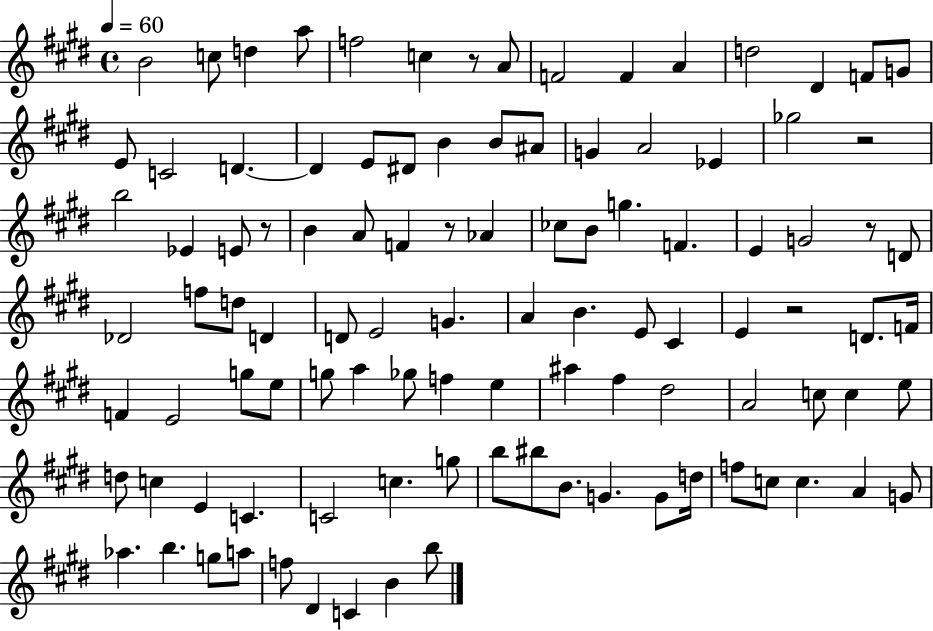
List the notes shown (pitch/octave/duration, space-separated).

B4/h C5/e D5/q A5/e F5/h C5/q R/e A4/e F4/h F4/q A4/q D5/h D#4/q F4/e G4/e E4/e C4/h D4/q. D4/q E4/e D#4/e B4/q B4/e A#4/e G4/q A4/h Eb4/q Gb5/h R/h B5/h Eb4/q E4/e R/e B4/q A4/e F4/q R/e Ab4/q Cb5/e B4/e G5/q. F4/q. E4/q G4/h R/e D4/e Db4/h F5/e D5/e D4/q D4/e E4/h G4/q. A4/q B4/q. E4/e C#4/q E4/q R/h D4/e. F4/s F4/q E4/h G5/e E5/e G5/e A5/q Gb5/e F5/q E5/q A#5/q F#5/q D#5/h A4/h C5/e C5/q E5/e D5/e C5/q E4/q C4/q. C4/h C5/q. G5/e B5/e B#5/e B4/e. G4/q. G4/e D5/s F5/e C5/e C5/q. A4/q G4/e Ab5/q. B5/q. G5/e A5/e F5/e D#4/q C4/q B4/q B5/e